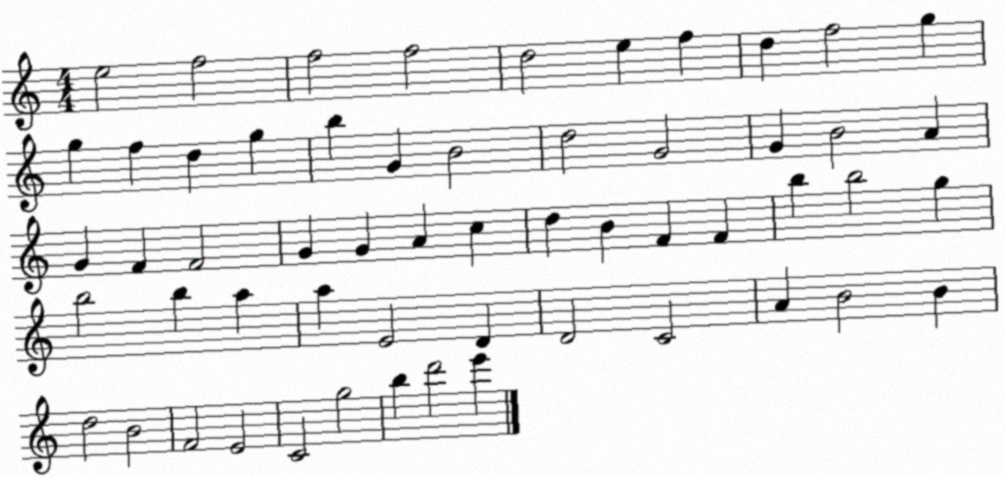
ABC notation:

X:1
T:
M:4/4
L:1/8
K:C
e4 f4 | f4 f4 | d4 e2 f2 | d2 f4 g2 |
g2 f2 d2 g2 | b2 G2 B4 | d4 G4 | G2 B4 A2 |
G2 F2 F4 | G2 G2 A2 c2 | d2 B2 F2 F2 | b2 b4 g2 |
b4 b2 a2 | a2 E4 D2 | D4 C4 | A2 B4 B2 |
d4 B4 | F4 E4 | C4 g4 | b2 d'4 e'2 |]